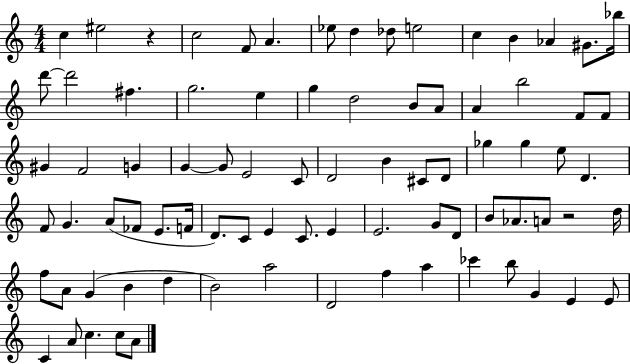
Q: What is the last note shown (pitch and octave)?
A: A4